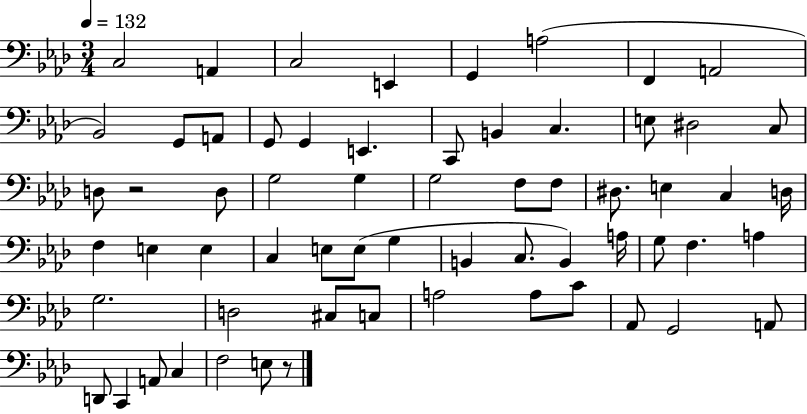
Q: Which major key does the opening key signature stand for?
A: Ab major